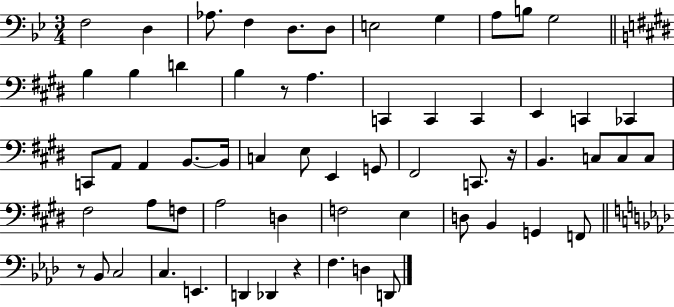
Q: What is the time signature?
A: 3/4